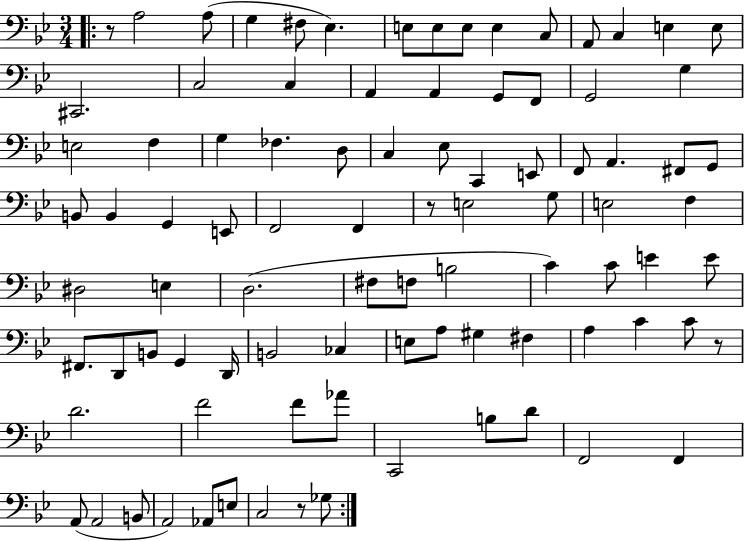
{
  \clef bass
  \numericTimeSignature
  \time 3/4
  \key bes \major
  \repeat volta 2 { \bar ".|:" r8 a2 a8( | g4 fis8 ees4.) | e8 e8 e8 e4 c8 | a,8 c4 e4 e8 | \break cis,2. | c2 c4 | a,4 a,4 g,8 f,8 | g,2 g4 | \break e2 f4 | g4 fes4. d8 | c4 ees8 c,4 e,8 | f,8 a,4. fis,8 g,8 | \break b,8 b,4 g,4 e,8 | f,2 f,4 | r8 e2 g8 | e2 f4 | \break dis2 e4 | d2.( | fis8 f8 b2 | c'4) c'8 e'4 e'8 | \break fis,8. d,8 b,8 g,4 d,16 | b,2 ces4 | e8 a8 gis4 fis4 | a4 c'4 c'8 r8 | \break d'2. | f'2 f'8 aes'8 | c,2 b8 d'8 | f,2 f,4 | \break a,8( a,2 b,8 | a,2) aes,8 e8 | c2 r8 ges8 | }
}